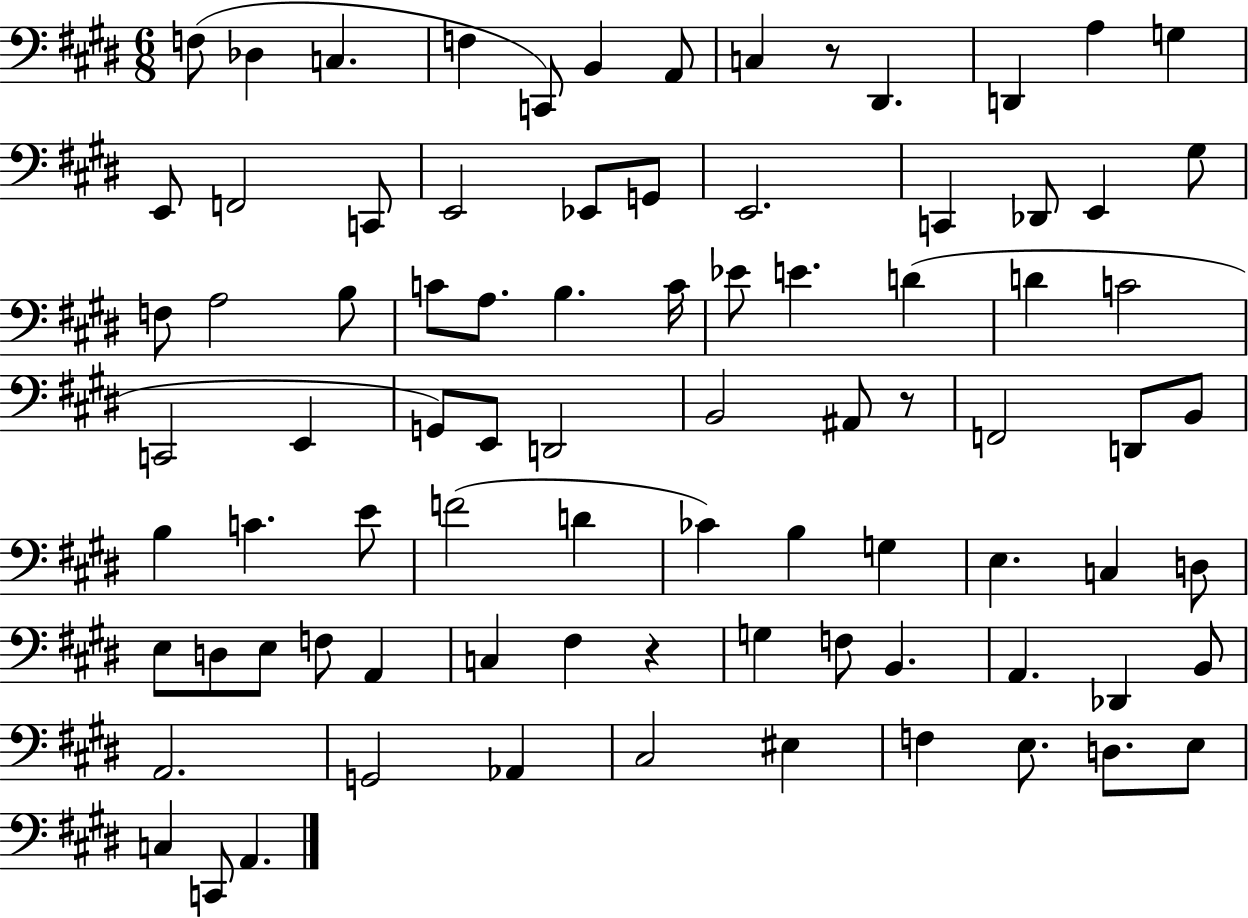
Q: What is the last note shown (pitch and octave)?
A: A2